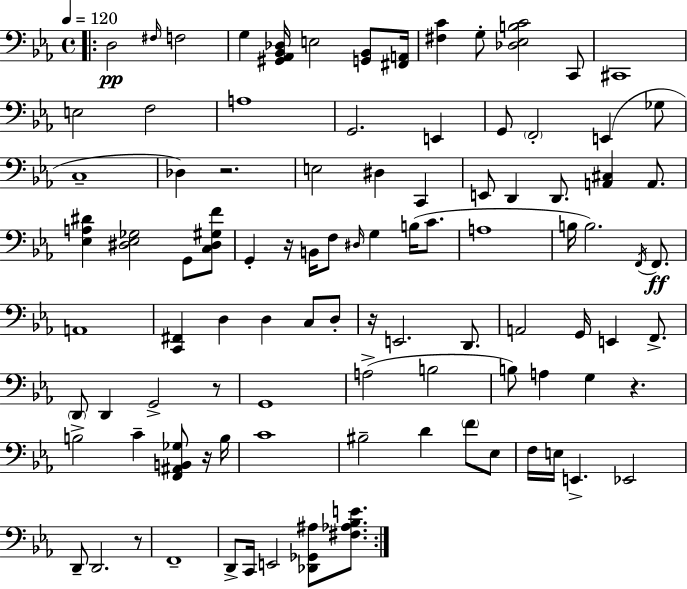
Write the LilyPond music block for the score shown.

{
  \clef bass
  \time 4/4
  \defaultTimeSignature
  \key c \minor
  \tempo 4 = 120
  \repeat volta 2 { \bar ".|:" d2\pp \grace { fis16 } f2 | g4 <gis, aes, bes, des>16 e2 <g, bes,>8 <fis, a,>16 | <fis c'>4 g8-. <des ees b c'>2 c,8 | cis,1 | \break e2 f2 | a1 | g,2. e,4 | g,8 \parenthesize f,2-. e,4( ges8 | \break c1-- | des4) r2. | e2 dis4 c,4 | e,8 d,4 d,8. <a, cis>4 a,8. | \break <ees a dis'>4 <dis ees ges>2 g,8 <c dis gis f'>8 | g,4-. r16 b,16 f8 \grace { dis16 } g4 b16( c'8. | a1 | b16 b2.) \acciaccatura { f,16 }\ff f,8. | \break a,1 | <c, fis,>4 d4 d4 c8 d8-. | r16 e,2. d,8. | a,2 g,16 e,4 f,8.-> | \break \parenthesize d,8 d,4 g,2-> r8 | g,1 | a2->( b2 | b8) a4 g4 r4. | \break b2-> c'4-- <f, ais, b, ges>8 r16 b16 | c'1 | bis2-- d'4 \parenthesize f'8 ees8 | f16 e16 e,4.-> ees,2 | \break d,8-- d,2. r8 | f,1-- | d,8-> c,16 e,2 <des, ges, ais>8 <fis aes bes e'>8. | }
}